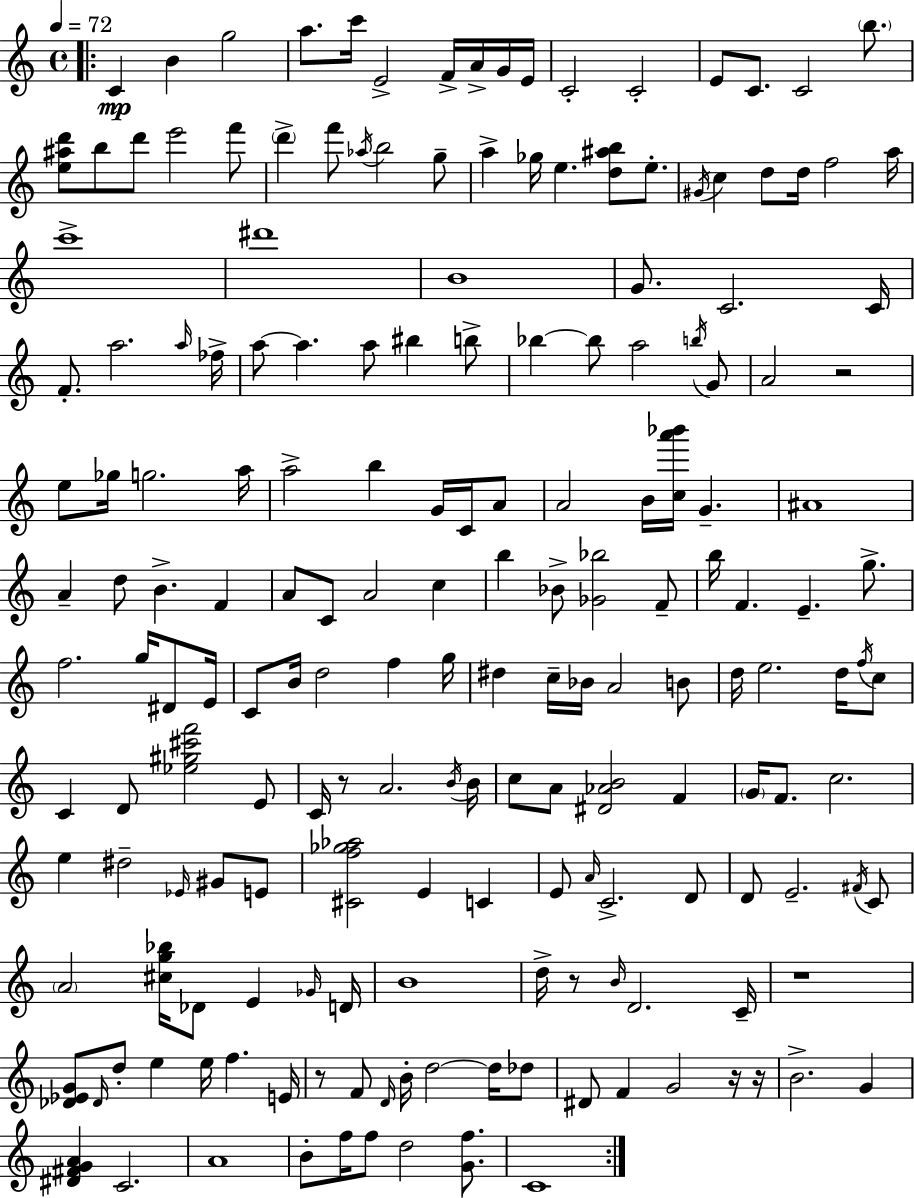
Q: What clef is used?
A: treble